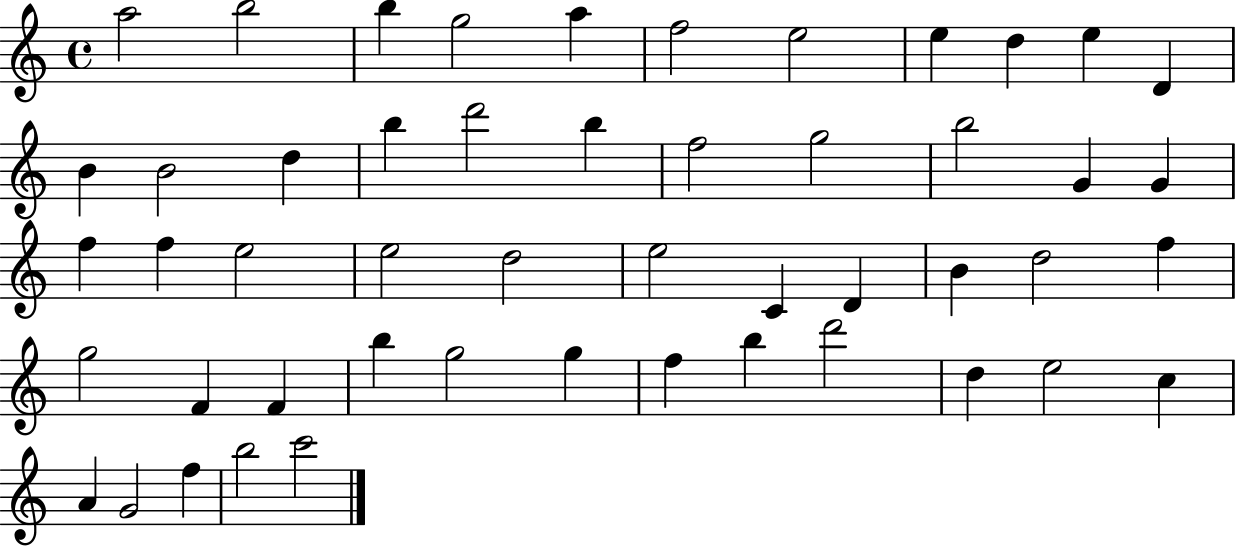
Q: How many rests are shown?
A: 0